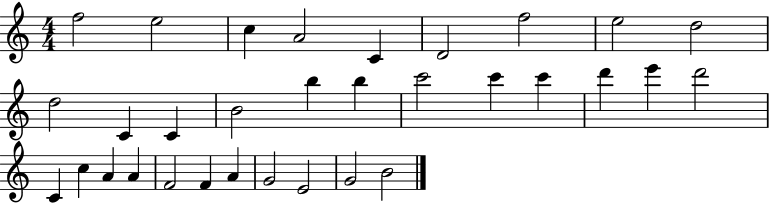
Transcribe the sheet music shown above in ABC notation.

X:1
T:
M:4/4
L:1/8
K:C
f4 e4 | c2 A4 C2 | D4 f4 | e4 d4 |
d4 C2 C2 | B4 b2 b2 | c'4 c'2 c'2 | d'2 e'2 d'4 |
C2 c2 A2 A2 | F4 F2 A2 | G4 E4 | G4 B4 |]